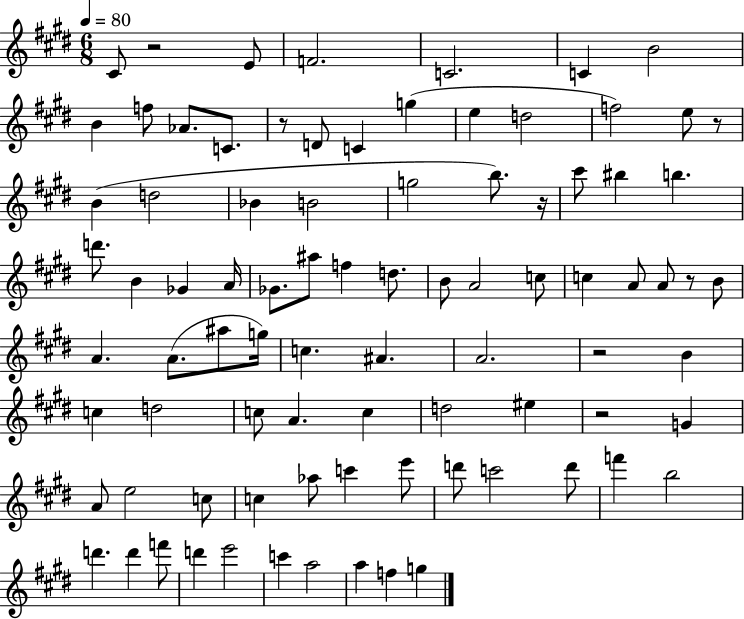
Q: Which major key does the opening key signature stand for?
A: E major